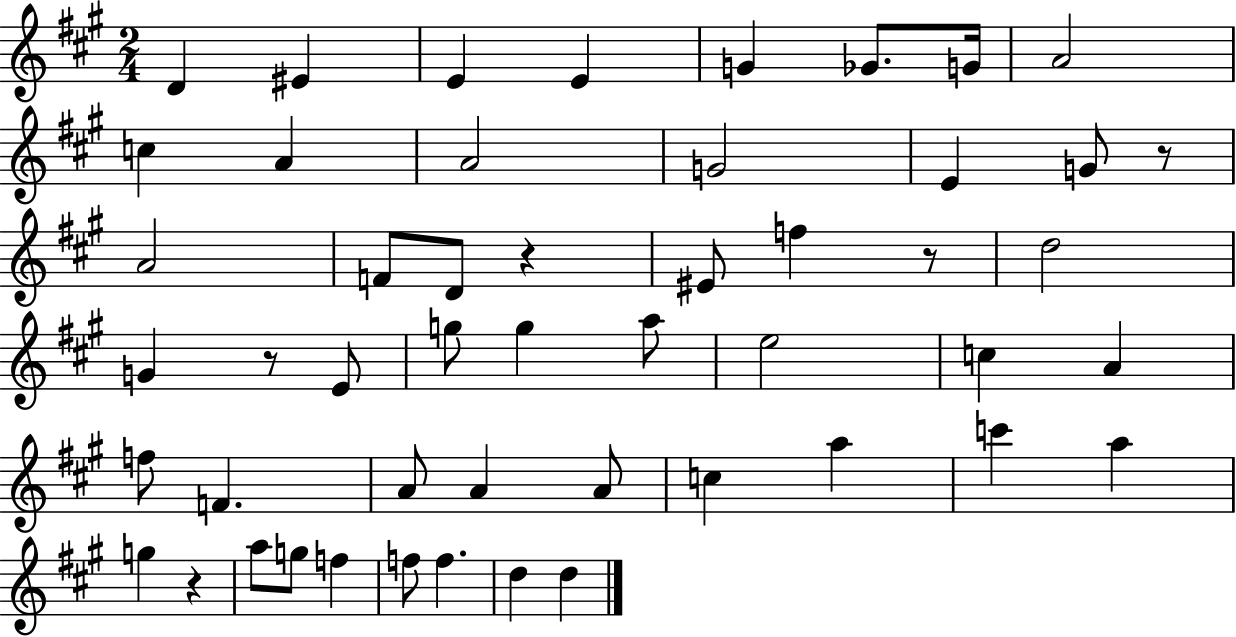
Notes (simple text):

D4/q E#4/q E4/q E4/q G4/q Gb4/e. G4/s A4/h C5/q A4/q A4/h G4/h E4/q G4/e R/e A4/h F4/e D4/e R/q E#4/e F5/q R/e D5/h G4/q R/e E4/e G5/e G5/q A5/e E5/h C5/q A4/q F5/e F4/q. A4/e A4/q A4/e C5/q A5/q C6/q A5/q G5/q R/q A5/e G5/e F5/q F5/e F5/q. D5/q D5/q